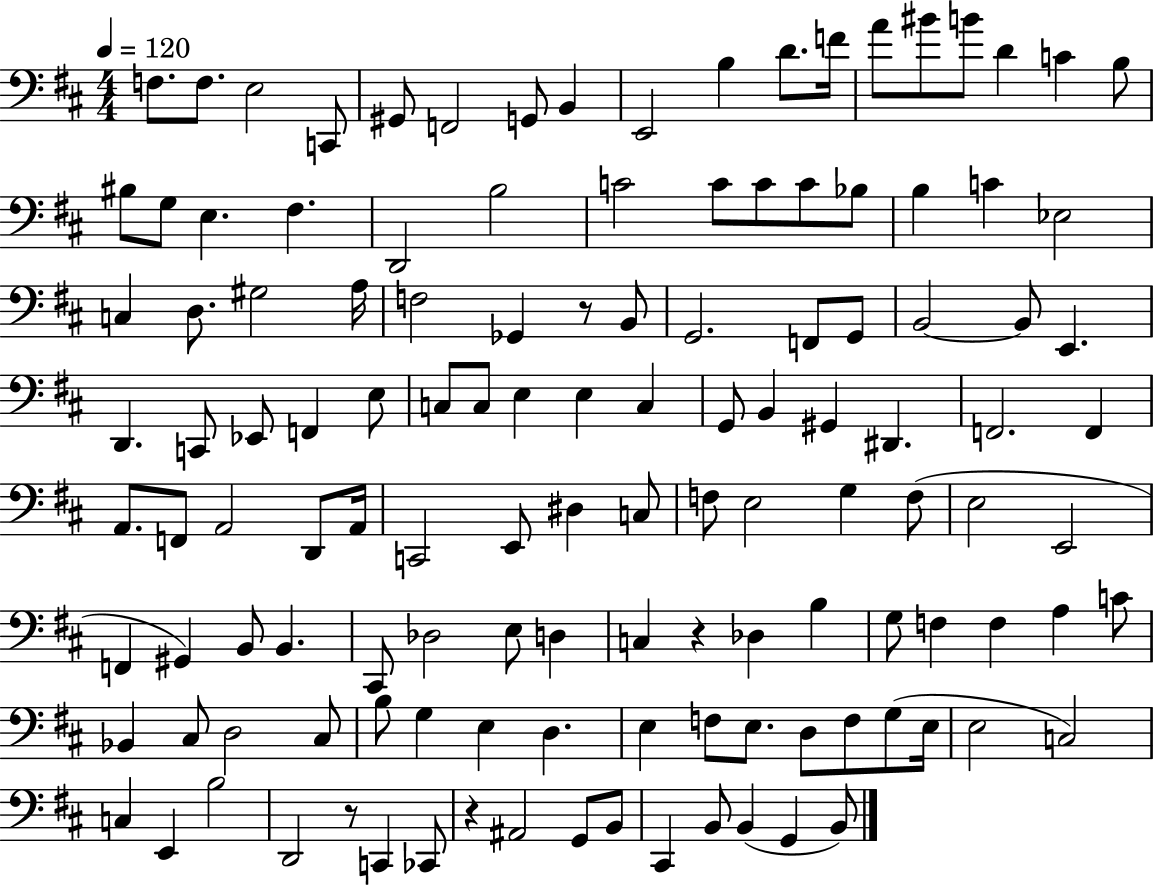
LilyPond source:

{
  \clef bass
  \numericTimeSignature
  \time 4/4
  \key d \major
  \tempo 4 = 120
  f8. f8. e2 c,8 | gis,8 f,2 g,8 b,4 | e,2 b4 d'8. f'16 | a'8 bis'8 b'8 d'4 c'4 b8 | \break bis8 g8 e4. fis4. | d,2 b2 | c'2 c'8 c'8 c'8 bes8 | b4 c'4 ees2 | \break c4 d8. gis2 a16 | f2 ges,4 r8 b,8 | g,2. f,8 g,8 | b,2~ b,8 e,4. | \break d,4. c,8 ees,8 f,4 e8 | c8 c8 e4 e4 c4 | g,8 b,4 gis,4 dis,4. | f,2. f,4 | \break a,8. f,8 a,2 d,8 a,16 | c,2 e,8 dis4 c8 | f8 e2 g4 f8( | e2 e,2 | \break f,4 gis,4) b,8 b,4. | cis,8 des2 e8 d4 | c4 r4 des4 b4 | g8 f4 f4 a4 c'8 | \break bes,4 cis8 d2 cis8 | b8 g4 e4 d4. | e4 f8 e8. d8 f8 g8( e16 | e2 c2) | \break c4 e,4 b2 | d,2 r8 c,4 ces,8 | r4 ais,2 g,8 b,8 | cis,4 b,8 b,4( g,4 b,8) | \break \bar "|."
}